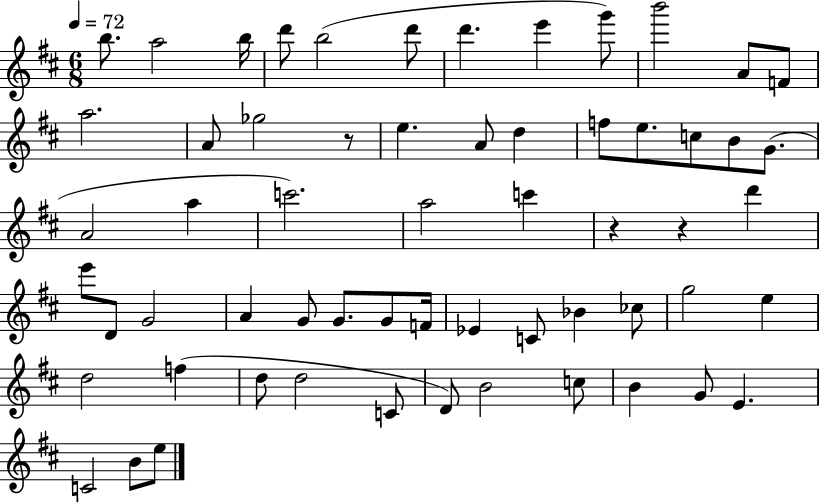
{
  \clef treble
  \numericTimeSignature
  \time 6/8
  \key d \major
  \tempo 4 = 72
  b''8. a''2 b''16 | d'''8 b''2( d'''8 | d'''4. e'''4 g'''8) | b'''2 a'8 f'8 | \break a''2. | a'8 ges''2 r8 | e''4. a'8 d''4 | f''8 e''8. c''8 b'8 g'8.( | \break a'2 a''4 | c'''2.) | a''2 c'''4 | r4 r4 d'''4 | \break e'''8 d'8 g'2 | a'4 g'8 g'8. g'8 f'16 | ees'4 c'8 bes'4 ces''8 | g''2 e''4 | \break d''2 f''4( | d''8 d''2 c'8 | d'8) b'2 c''8 | b'4 g'8 e'4. | \break c'2 b'8 e''8 | \bar "|."
}